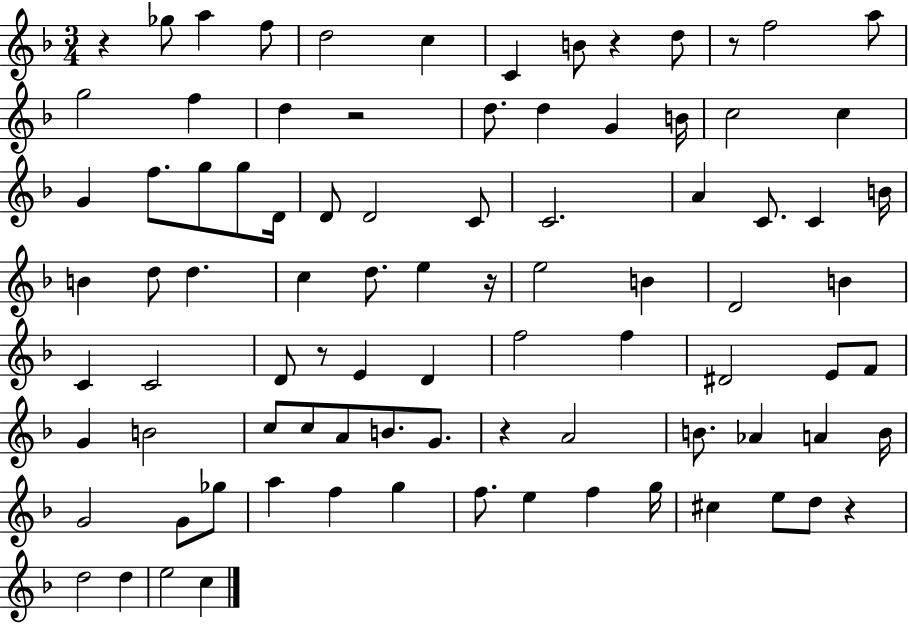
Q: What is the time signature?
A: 3/4